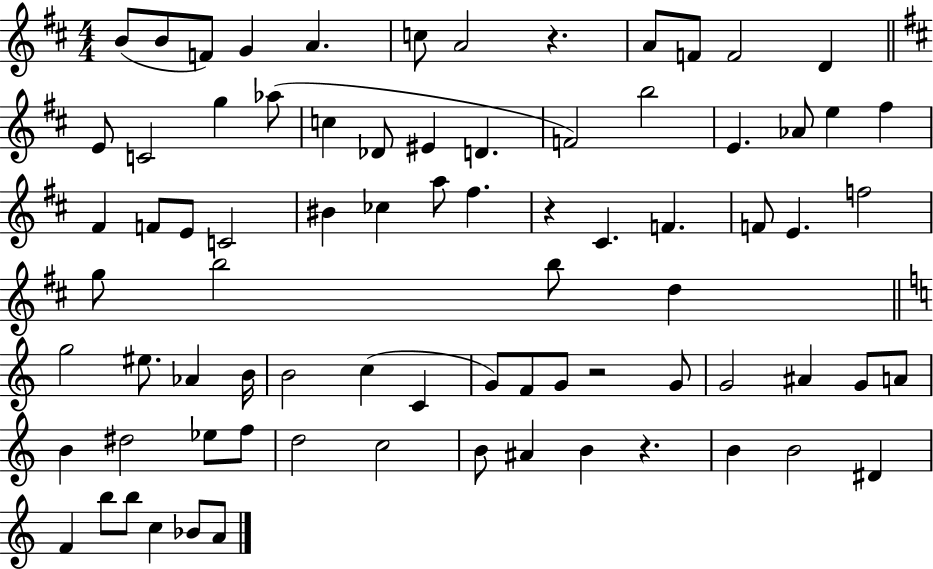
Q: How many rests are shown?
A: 4